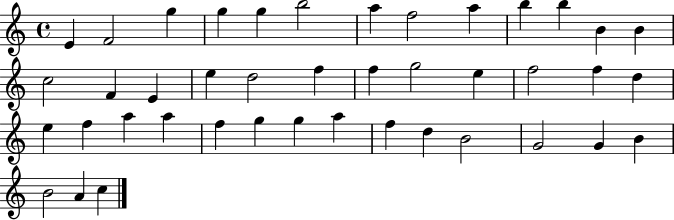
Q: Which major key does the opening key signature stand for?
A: C major